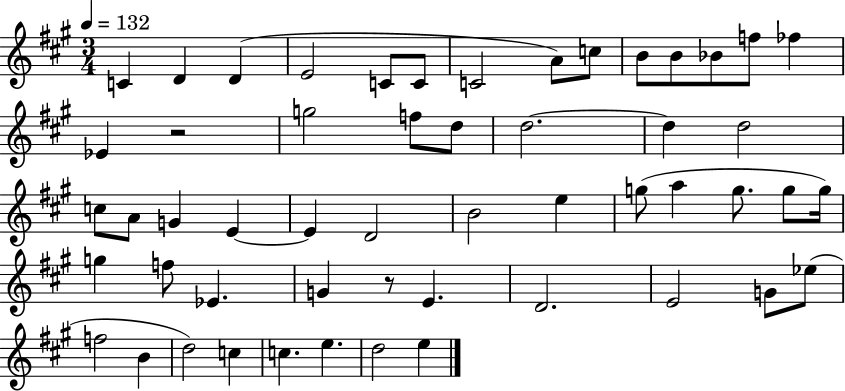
{
  \clef treble
  \numericTimeSignature
  \time 3/4
  \key a \major
  \tempo 4 = 132
  c'4 d'4 d'4( | e'2 c'8 c'8 | c'2 a'8) c''8 | b'8 b'8 bes'8 f''8 fes''4 | \break ees'4 r2 | g''2 f''8 d''8 | d''2.~ | d''4 d''2 | \break c''8 a'8 g'4 e'4~ | e'4 d'2 | b'2 e''4 | g''8( a''4 g''8. g''8 g''16) | \break g''4 f''8 ees'4. | g'4 r8 e'4. | d'2. | e'2 g'8 ees''8( | \break f''2 b'4 | d''2) c''4 | c''4. e''4. | d''2 e''4 | \break \bar "|."
}